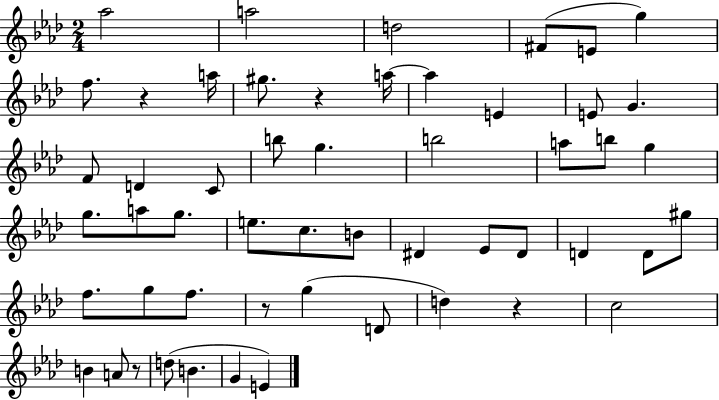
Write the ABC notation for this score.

X:1
T:
M:2/4
L:1/8
K:Ab
a4 | =a4 | =d4 | (^F =E g2) |
f3/2 z2 =a/2 | ^g3/2 z2 =a/2- | =a2 =E2 | =E G3 |
F =D2 C | =b g3 | =b4 | =a =b g2 |
g3/2 =a g3/2 | =e3/2 c3/2 =B | ^D2 E ^D | =D2 =D ^g |
f3/2 g f3/2 | z (g2 =D | =d2) z2 | c4 |
=B2 =A z | (=d =B3 | G2 =E2) |]